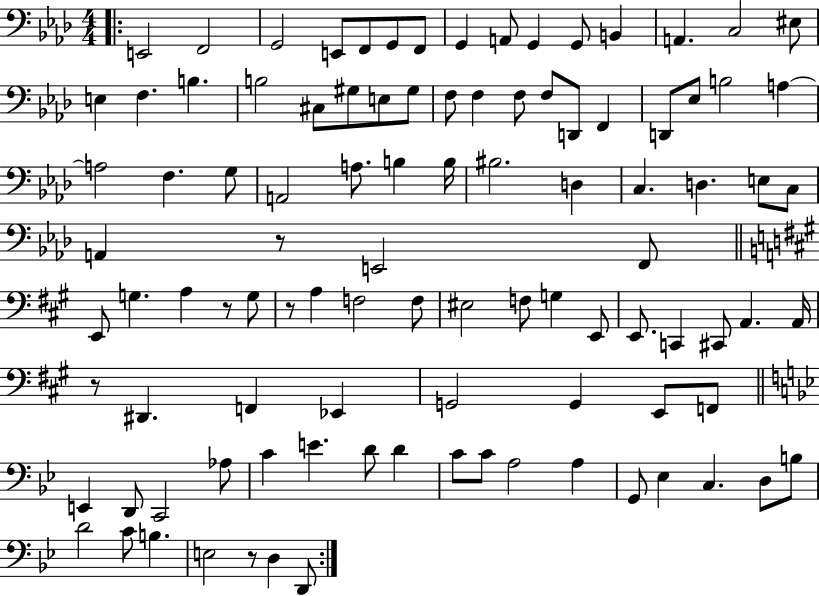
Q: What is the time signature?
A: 4/4